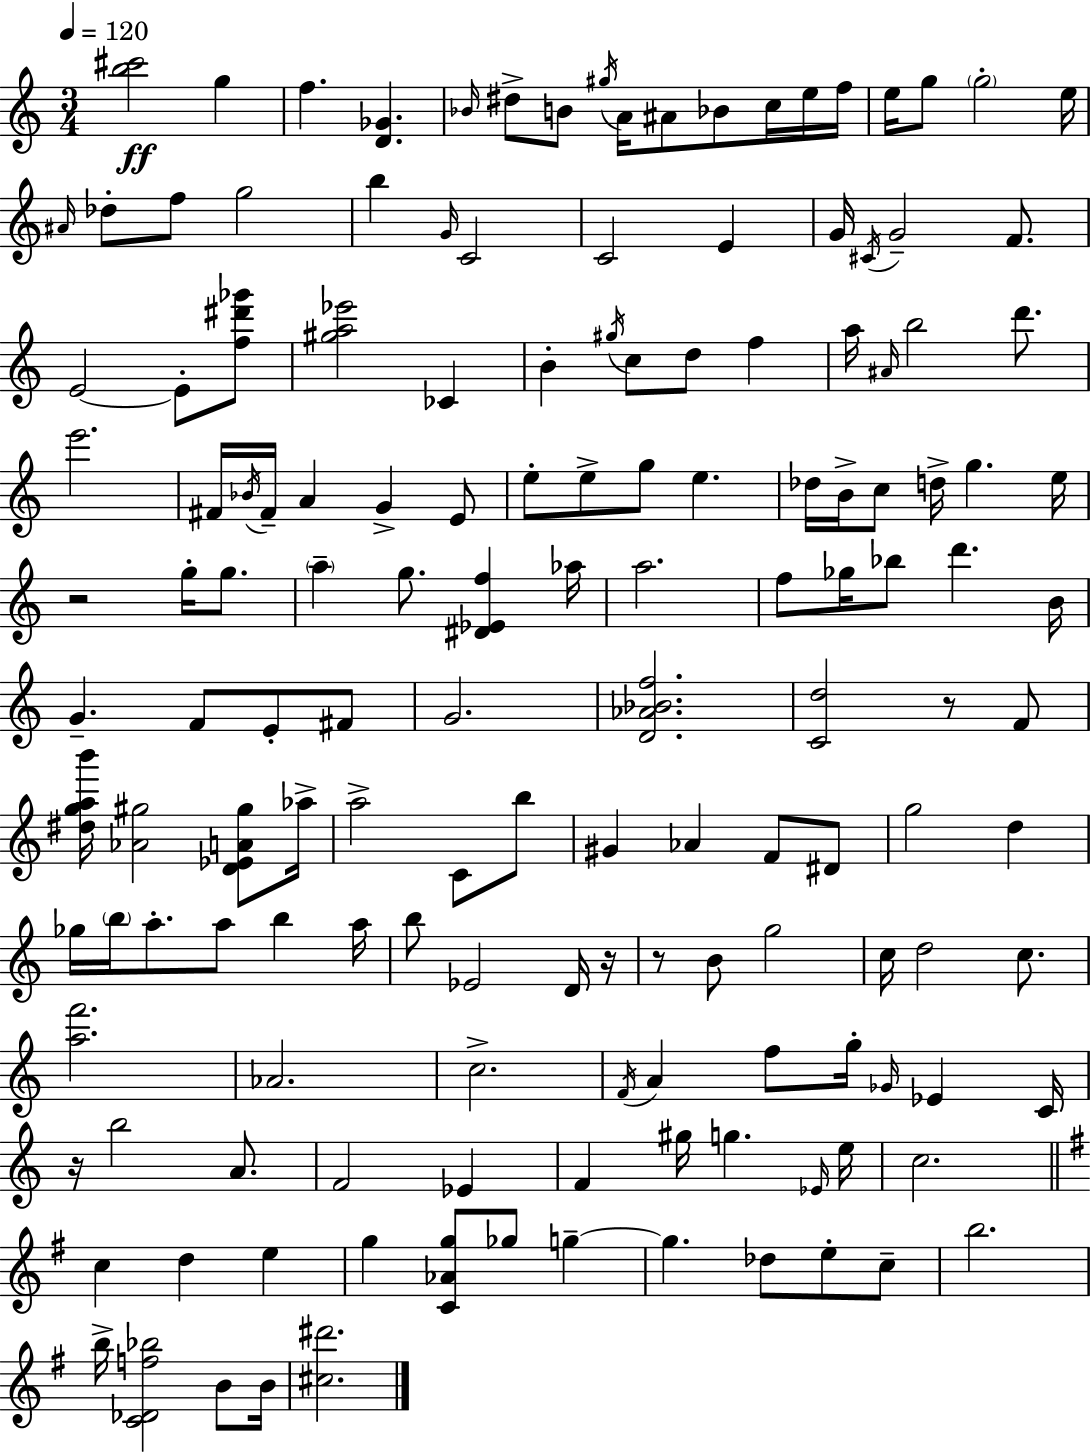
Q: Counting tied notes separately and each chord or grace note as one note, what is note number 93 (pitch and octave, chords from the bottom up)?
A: D#4